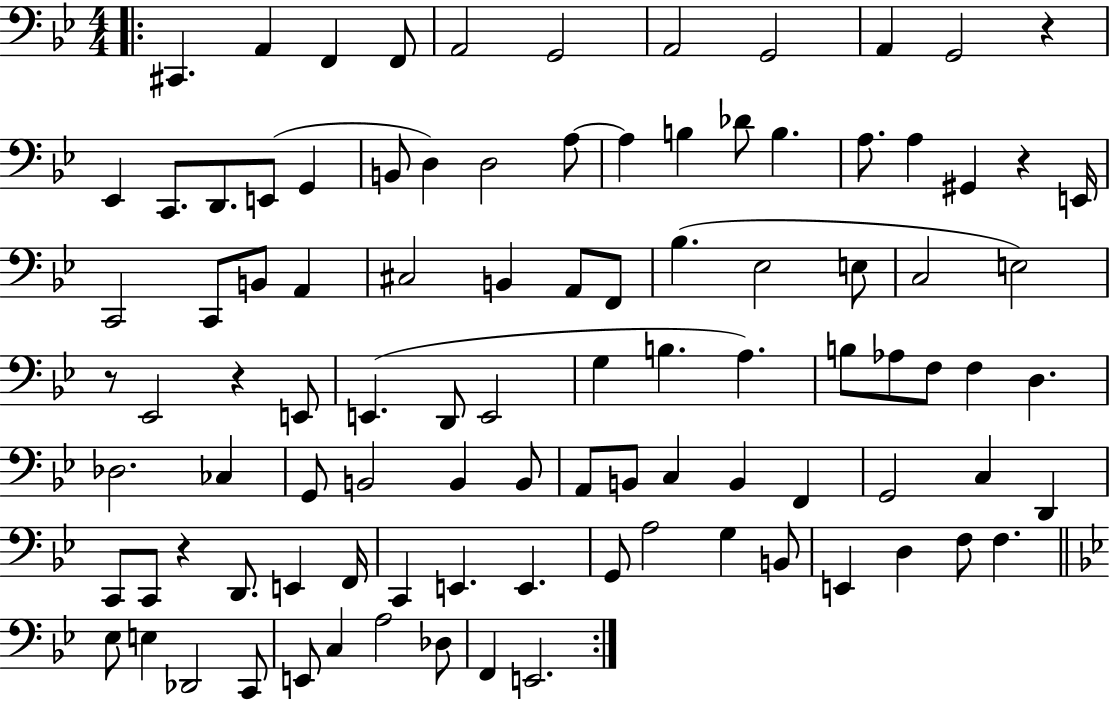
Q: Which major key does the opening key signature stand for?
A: Bb major